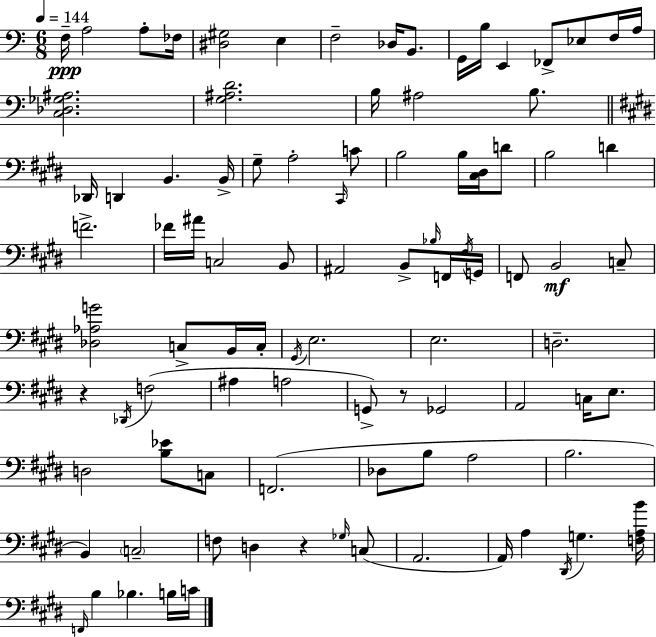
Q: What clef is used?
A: bass